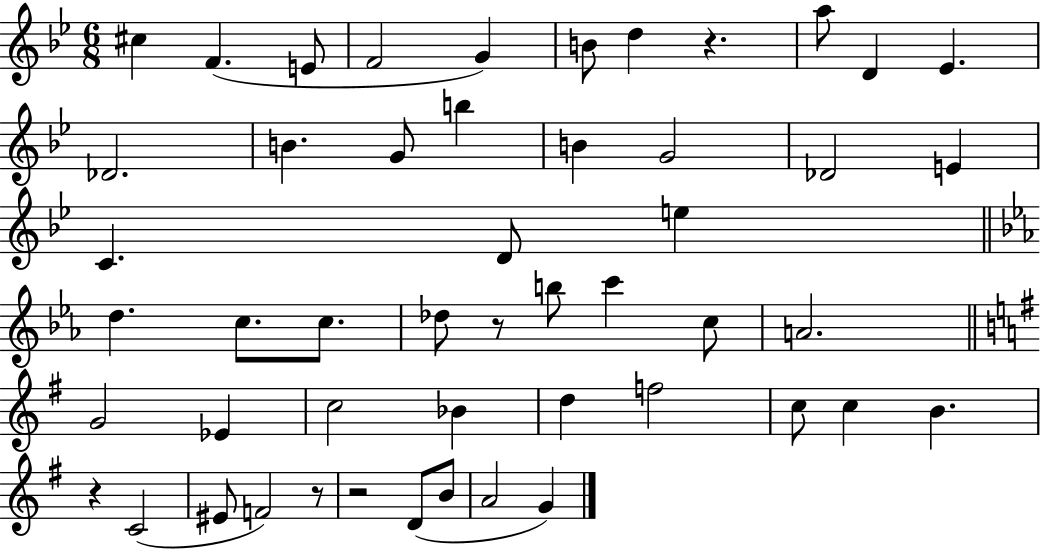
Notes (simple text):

C#5/q F4/q. E4/e F4/h G4/q B4/e D5/q R/q. A5/e D4/q Eb4/q. Db4/h. B4/q. G4/e B5/q B4/q G4/h Db4/h E4/q C4/q. D4/e E5/q D5/q. C5/e. C5/e. Db5/e R/e B5/e C6/q C5/e A4/h. G4/h Eb4/q C5/h Bb4/q D5/q F5/h C5/e C5/q B4/q. R/q C4/h E#4/e F4/h R/e R/h D4/e B4/e A4/h G4/q